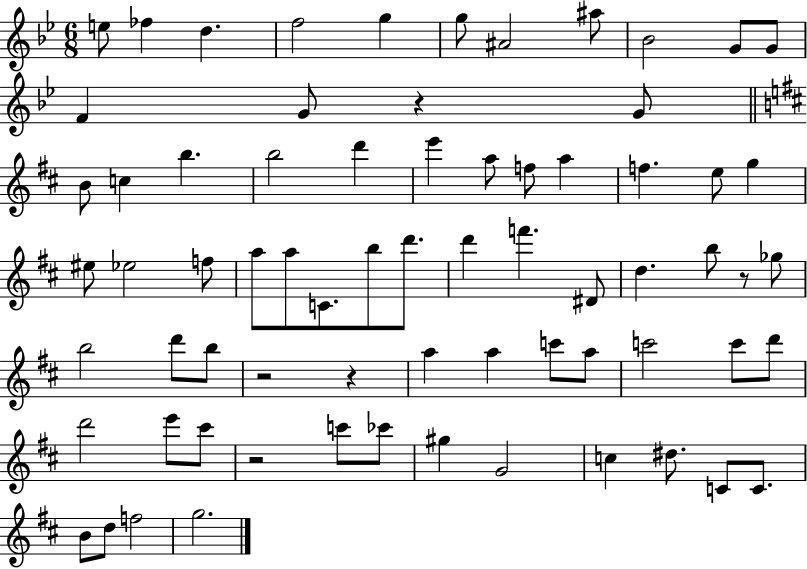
E5/e Fb5/q D5/q. F5/h G5/q G5/e A#4/h A#5/e Bb4/h G4/e G4/e F4/q G4/e R/q G4/e B4/e C5/q B5/q. B5/h D6/q E6/q A5/e F5/e A5/q F5/q. E5/e G5/q E#5/e Eb5/h F5/e A5/e A5/e C4/e. B5/e D6/e. D6/q F6/q. D#4/e D5/q. B5/e R/e Gb5/e B5/h D6/e B5/e R/h R/q A5/q A5/q C6/e A5/e C6/h C6/e D6/e D6/h E6/e C#6/e R/h C6/e Cb6/e G#5/q G4/h C5/q D#5/e. C4/e C4/e. B4/e D5/e F5/h G5/h.